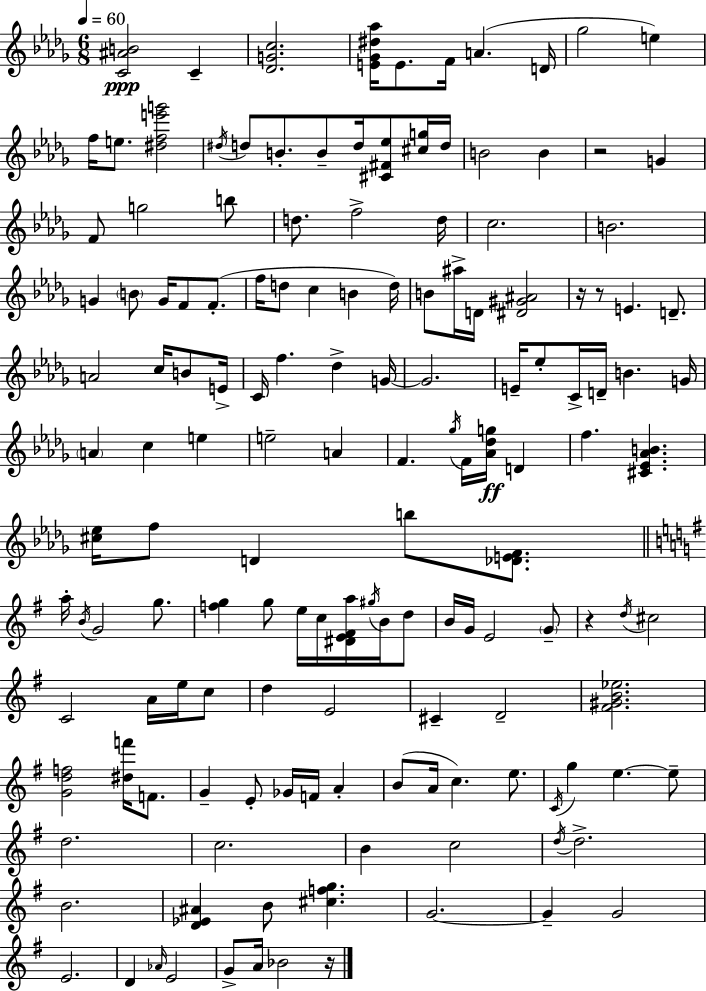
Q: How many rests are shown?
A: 5